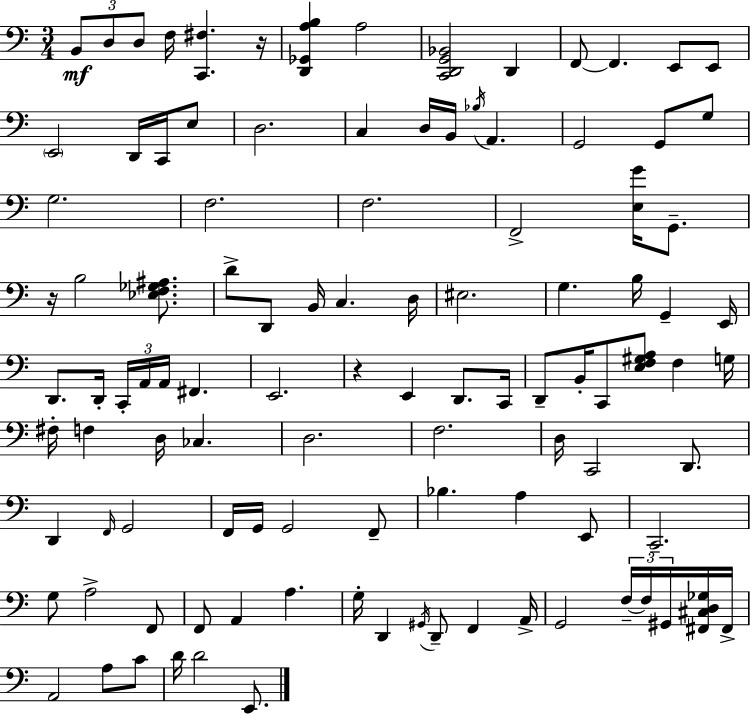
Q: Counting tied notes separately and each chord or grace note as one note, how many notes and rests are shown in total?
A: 107